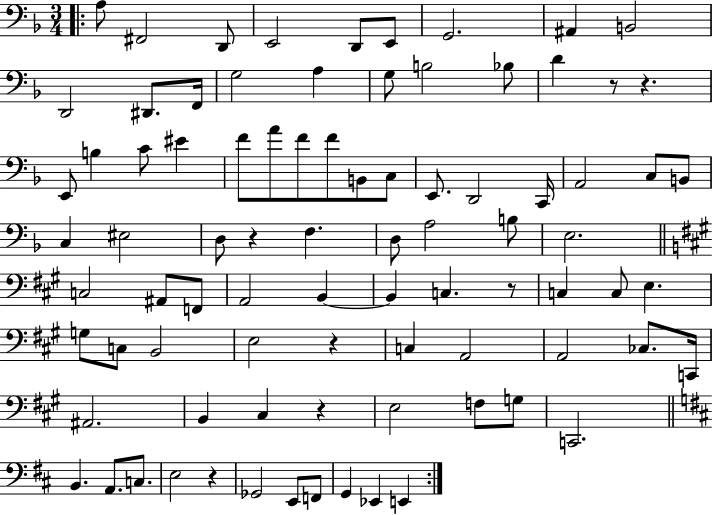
{
  \clef bass
  \numericTimeSignature
  \time 3/4
  \key f \major
  \repeat volta 2 { \bar ".|:" a8 fis,2 d,8 | e,2 d,8 e,8 | g,2. | ais,4 b,2 | \break d,2 dis,8. f,16 | g2 a4 | g8 b2 bes8 | d'4 r8 r4. | \break e,8 b4 c'8 eis'4 | f'8 a'8 f'8 f'8 b,8 c8 | e,8. d,2 c,16 | a,2 c8 b,8 | \break c4 eis2 | d8 r4 f4. | d8 a2 b8 | e2. | \break \bar "||" \break \key a \major c2 ais,8 f,8 | a,2 b,4~ | b,4 c4. r8 | c4 c8 e4. | \break g8 c8 b,2 | e2 r4 | c4 a,2 | a,2 ces8. c,16 | \break ais,2. | b,4 cis4 r4 | e2 f8 g8 | c,2. | \break \bar "||" \break \key b \minor b,4. a,8. c8. | e2 r4 | ges,2 e,8 f,8 | g,4 ees,4 e,4 | \break }
}